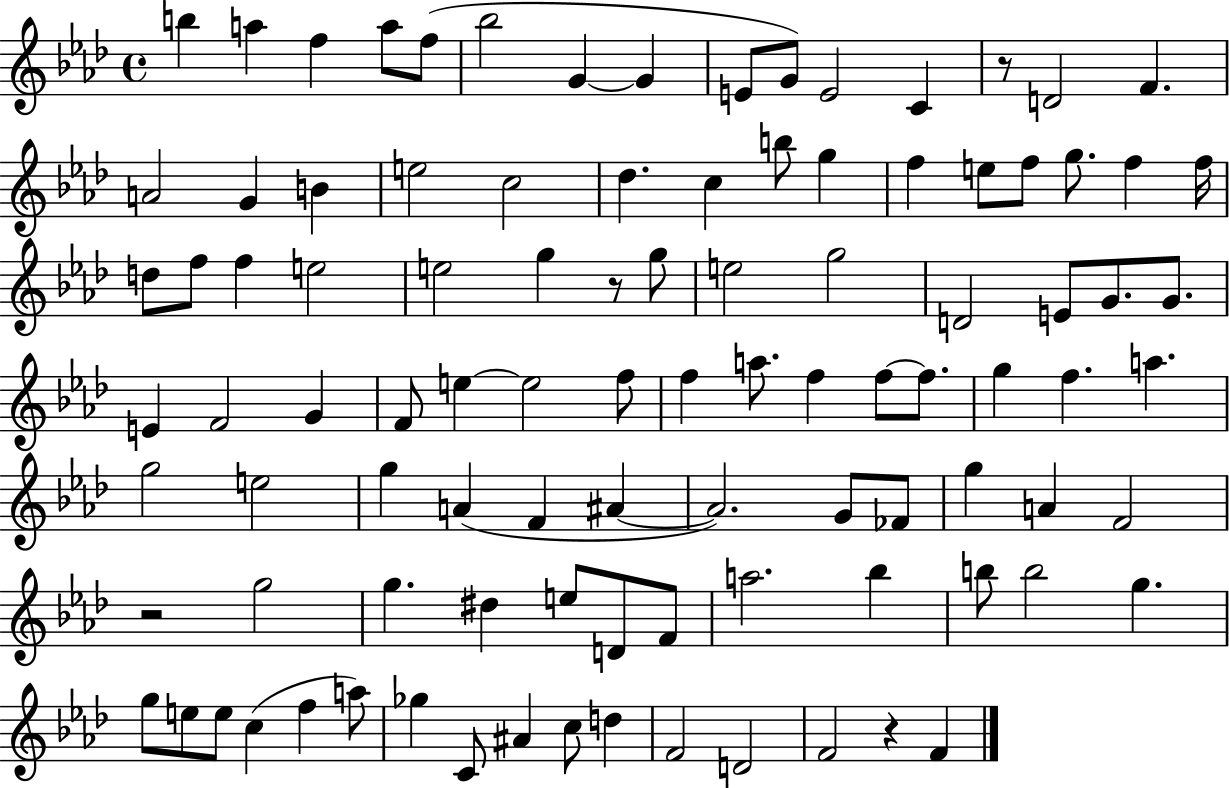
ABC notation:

X:1
T:
M:C
L:1/8
K:Ab
=b2 =a2 f2 =a (f | b4 G2- G2 | =E G) =E4 C2 | z =D4 F3 |
=A4 G2 =B2 | =e4 c4 | d3 c2 =b g2 | f2 =e f g3/2 f2 f/2 |
=d f f2 =e4 | =e4 g2 z g | =e4 g4 | =D4 =E G3/2 G3/2 |
=E2 F4 G2 | F =e2- =e4 f | f2 =a3/2 f2 f- f3/2 | g2 f3 =a3 |
g4 =e4 | g2 (=A2 F2 ^A2- | ^A6) G _F | g2 =A2 F4 |
z4 g4 | g3 ^d2 =e =D F | =a6 b2 | =b =b4 g3 |
g =e =e (c2 f2 =a) | _g2 C ^A2 c =d2 | F4 =D4 | F4 z2 F2 |]